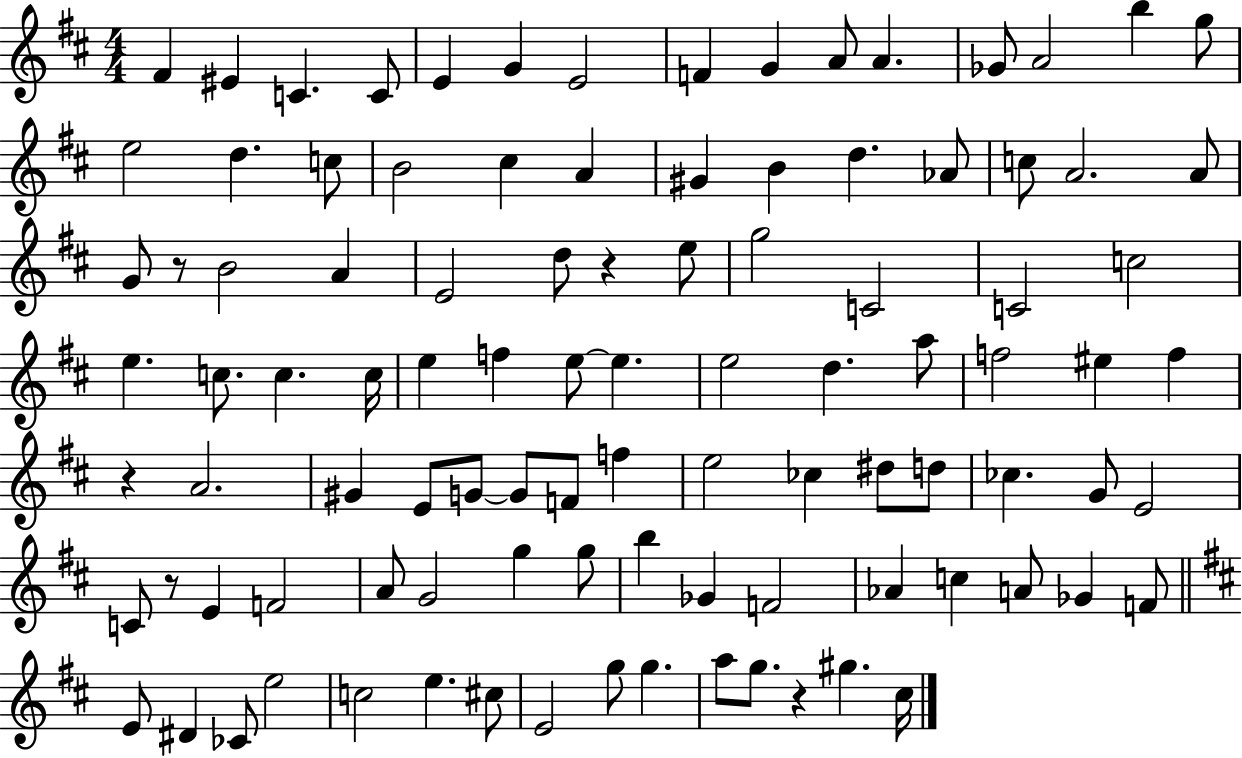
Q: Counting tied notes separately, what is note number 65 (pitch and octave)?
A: G4